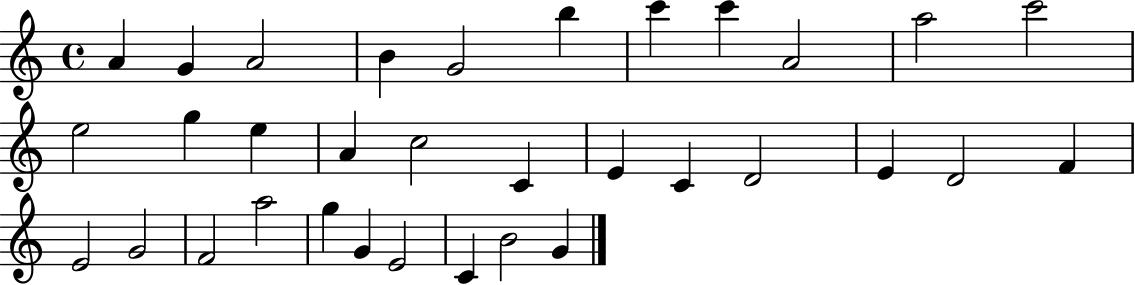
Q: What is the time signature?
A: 4/4